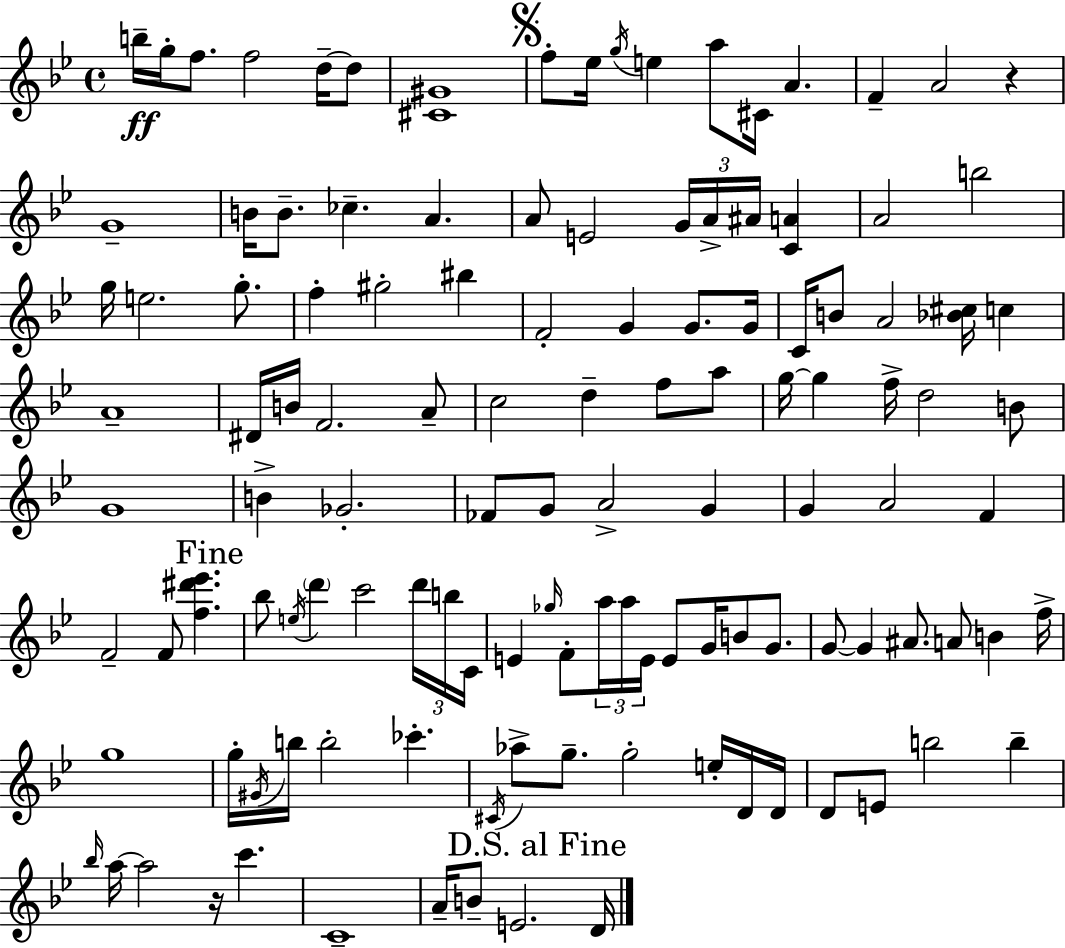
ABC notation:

X:1
T:
M:C
L:1/8
K:Bb
!ff!!tenuto!=b/2 .g/2 f3/2 f4 !tenuto!d/2- d | [^C^G]8 !segno!| .f e/2 {/g/2} =e2 a ^C/2 A3 | !tenuto!F2 A4 z2 |
!tenuto!G8 | =B/2 !tenuto!=B3/2 !tenuto!_c3 A3 | A =E4 (3G/2 !accent!A/2 ^A/2 [C=A]2 | A4 =b4 |
g/2 =e6 .g3/2 | .f2 .^g4 ^b2 | .F4 G2 G3/2 G/2 | C/2 =B A4 [_B^c]/2 =c2 |
!tenuto!A8 | ^D/2 =B/2 F6 !tenuto!A | c4 !tenuto!d2 f a | g/2- g2 !accent!f/2 d4 =B |
G8 | !accent!=B2 ._G6 | _F G !accent!A4 G2 | G2 A4 F2 |
!tenuto!F4 F [f^d'e']3 "^Fine"| b {/=e/2} d'2 c'4 (3d'/2 =b/2 C/2 | =E2 {_g/2} .F (3a/2 a/2 =E/2 =E =G/2 =B =G3/2 | G- G2 ^A3/2 =A =B2 !accent!f/2 |
g8 | .g/2 {/^G/2} =b/2 .=b4 ._c'3 | {/^C/2} !accent!_a !tenuto!g3/2 .g4 .=e/2 D/2 D/2 | D =E =b4 !tenuto!=b2 |
{b/2} a/2- a4 z/2 c'3 | !tenuto!C8 | !tenuto!A/2 !tenuto!=B =E6 D/2 "^D.S. al Fine"|]